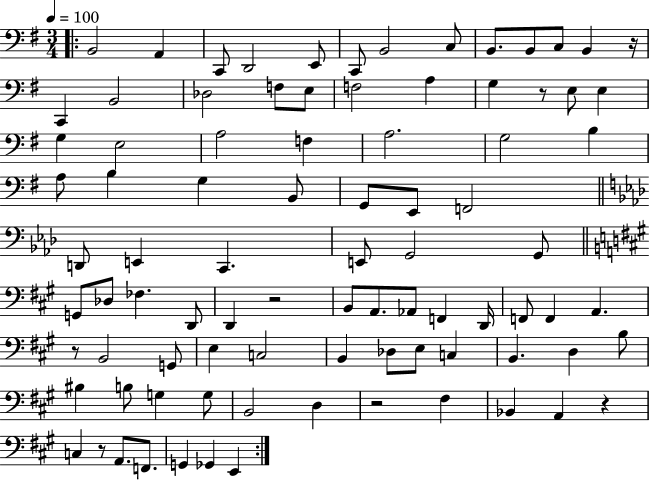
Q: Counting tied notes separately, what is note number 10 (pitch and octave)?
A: B2